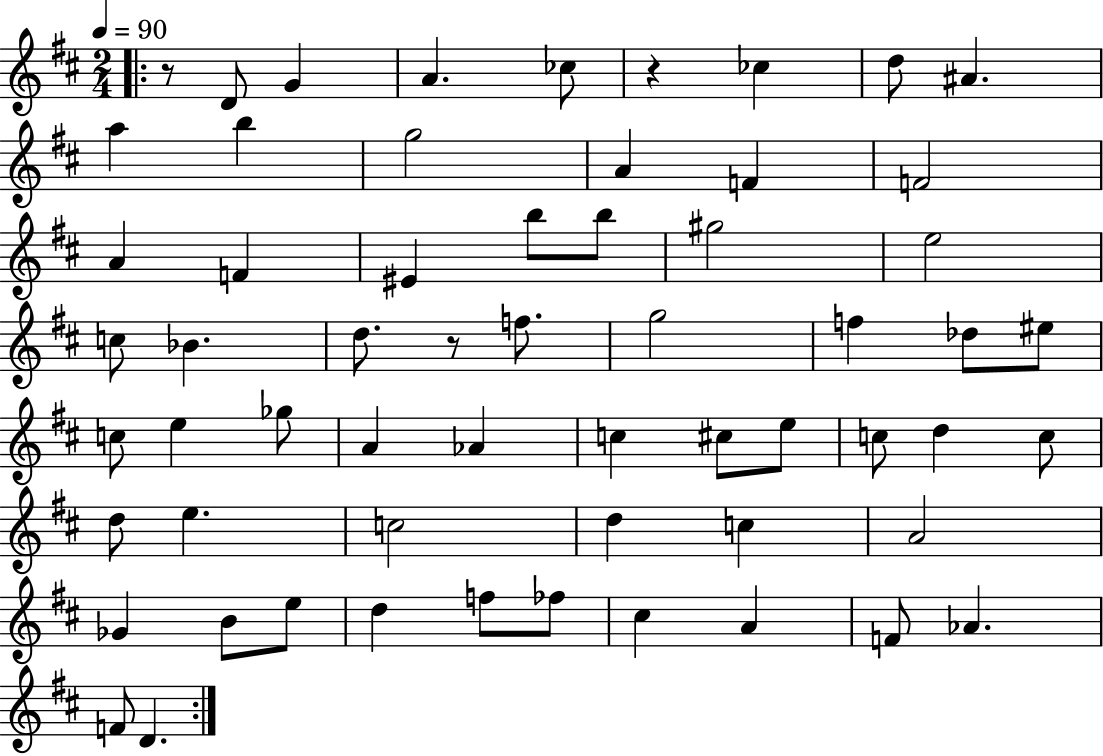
R/e D4/e G4/q A4/q. Cb5/e R/q Cb5/q D5/e A#4/q. A5/q B5/q G5/h A4/q F4/q F4/h A4/q F4/q E#4/q B5/e B5/e G#5/h E5/h C5/e Bb4/q. D5/e. R/e F5/e. G5/h F5/q Db5/e E#5/e C5/e E5/q Gb5/e A4/q Ab4/q C5/q C#5/e E5/e C5/e D5/q C5/e D5/e E5/q. C5/h D5/q C5/q A4/h Gb4/q B4/e E5/e D5/q F5/e Fb5/e C#5/q A4/q F4/e Ab4/q. F4/e D4/q.